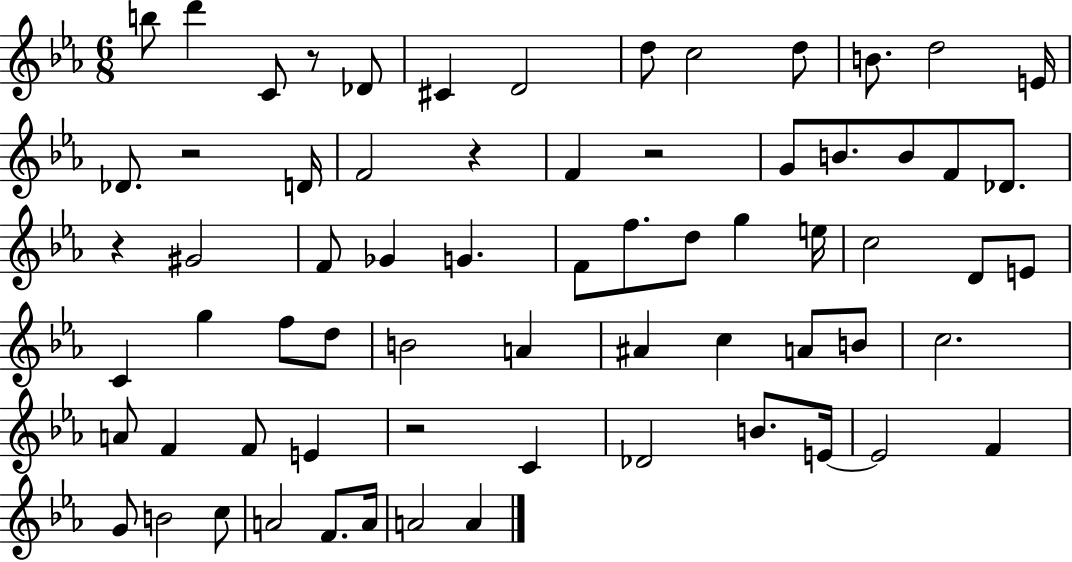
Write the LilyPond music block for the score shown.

{
  \clef treble
  \numericTimeSignature
  \time 6/8
  \key ees \major
  b''8 d'''4 c'8 r8 des'8 | cis'4 d'2 | d''8 c''2 d''8 | b'8. d''2 e'16 | \break des'8. r2 d'16 | f'2 r4 | f'4 r2 | g'8 b'8. b'8 f'8 des'8. | \break r4 gis'2 | f'8 ges'4 g'4. | f'8 f''8. d''8 g''4 e''16 | c''2 d'8 e'8 | \break c'4 g''4 f''8 d''8 | b'2 a'4 | ais'4 c''4 a'8 b'8 | c''2. | \break a'8 f'4 f'8 e'4 | r2 c'4 | des'2 b'8. e'16~ | e'2 f'4 | \break g'8 b'2 c''8 | a'2 f'8. a'16 | a'2 a'4 | \bar "|."
}